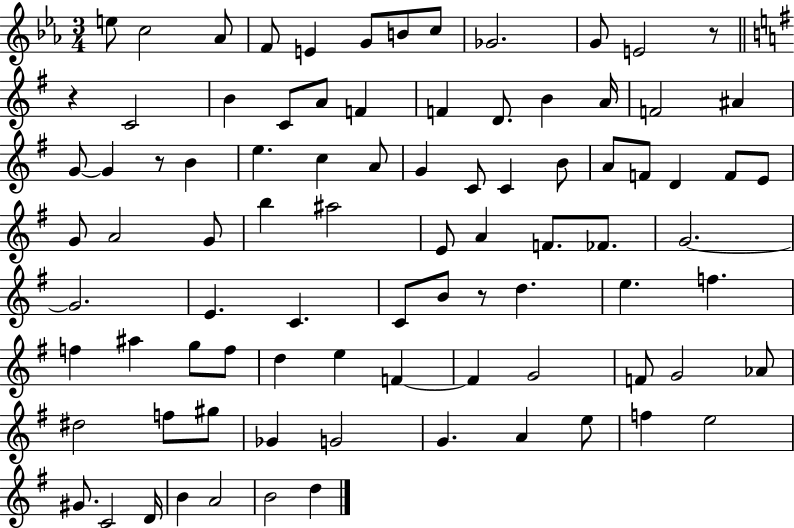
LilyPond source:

{
  \clef treble
  \numericTimeSignature
  \time 3/4
  \key ees \major
  e''8 c''2 aes'8 | f'8 e'4 g'8 b'8 c''8 | ges'2. | g'8 e'2 r8 | \break \bar "||" \break \key g \major r4 c'2 | b'4 c'8 a'8 f'4 | f'4 d'8. b'4 a'16 | f'2 ais'4 | \break g'8~ g'4 r8 b'4 | e''4. c''4 a'8 | g'4 c'8 c'4 b'8 | a'8 f'8 d'4 f'8 e'8 | \break g'8 a'2 g'8 | b''4 ais''2 | e'8 a'4 f'8. fes'8. | g'2.~ | \break g'2. | e'4. c'4. | c'8 b'8 r8 d''4. | e''4. f''4. | \break f''4 ais''4 g''8 f''8 | d''4 e''4 f'4~ | f'4 g'2 | f'8 g'2 aes'8 | \break dis''2 f''8 gis''8 | ges'4 g'2 | g'4. a'4 e''8 | f''4 e''2 | \break gis'8. c'2 d'16 | b'4 a'2 | b'2 d''4 | \bar "|."
}